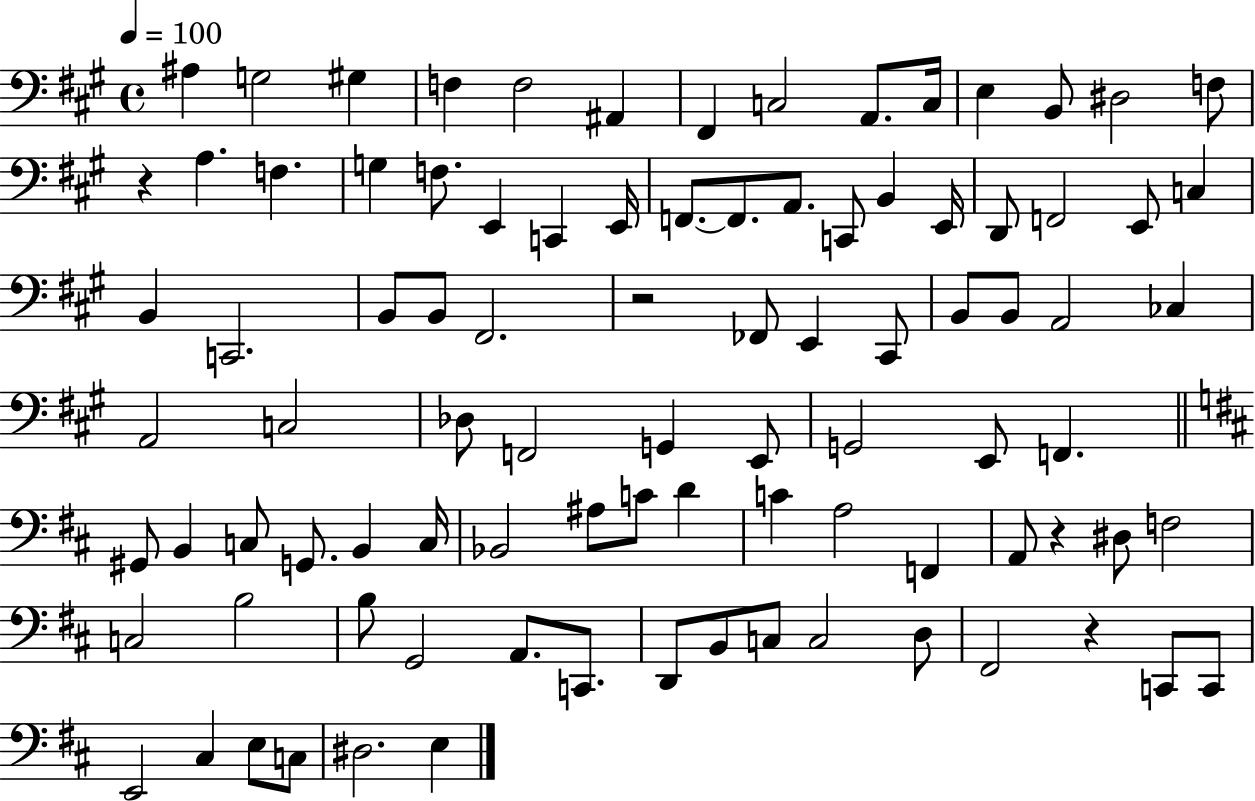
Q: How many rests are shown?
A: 4